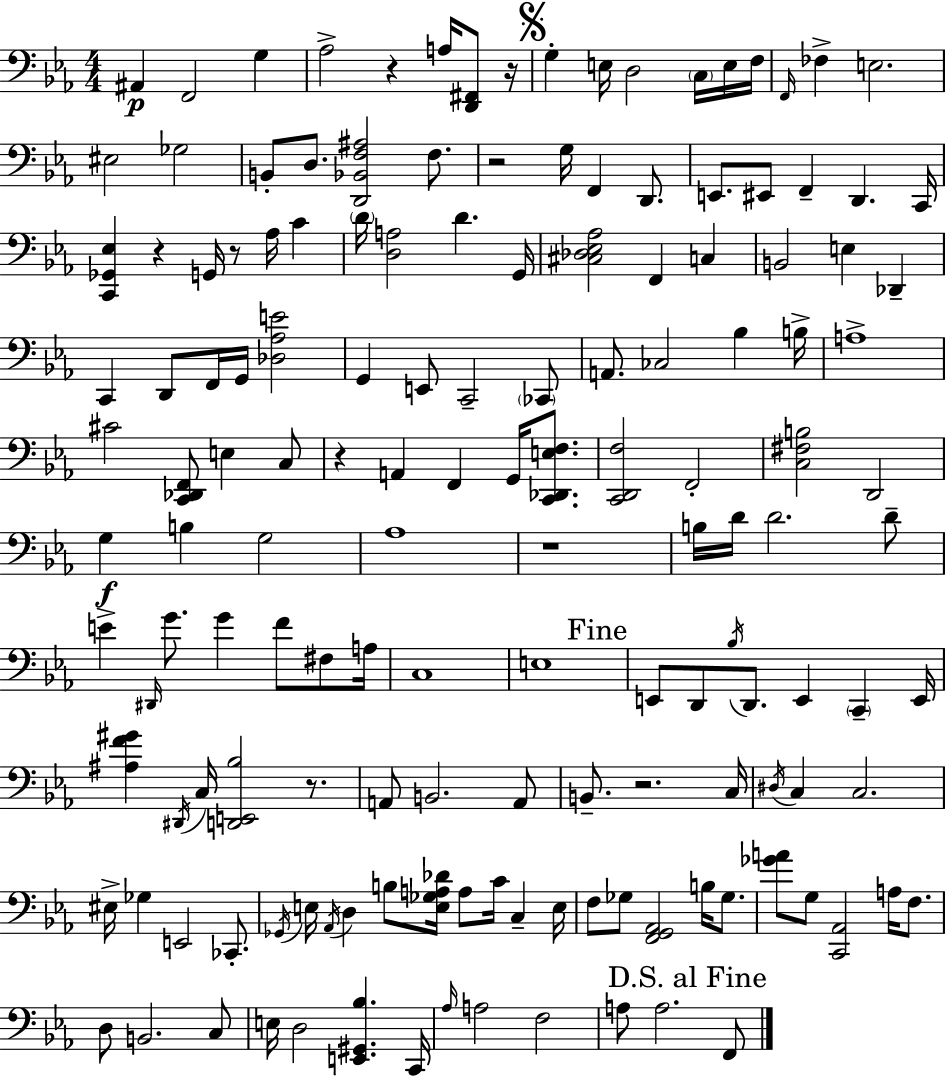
X:1
T:
M:4/4
L:1/8
K:Eb clef=bass
!p!^A,,2 F,,4 G,2 | !accent!A,4 z2 =A,/2 [D,,^F,,] z/2 !segno!| .G,2 =E,/2 D,4 C,/2 =E,/2 F,/2 | {F,,/2} !accent!_F,2 =E,6 |
^E,4 _G,4 | .=B,, D,3/2 [D,,_B,,F,^A,]4 F,3/2 | z4 G,/2 F,,2 D,,3/2 | =E,,3/2 ^E,, !tenuto!F,,2 D,,3 C,,/2 |
[C,,_G,,E,]2 z2 =G,,/2 z A,/2 C2 | D/2 [D,=A,]4 D3 G,,/2 | [^C,_D,E,A,]4 F,,2 =C,2 | =B,,4 =E,2 !tenuto!_D,,2 |
C,,2 D,, F,,/2 G,,/2 [_D,A,=E]4 | G,,2 =E,, !tenuto!C,,4 _C,, | =A,,3/2 _C,4 B,2 !accent!=B,/2 | !accent!=A,8 |
^C4 [=C,,_D,,F,,] =E,2 =C, | z2 =A,,2 F,,2 G,,/2 [C,,_D,,=E,F,]3/2 | [C,,D,,F,]4 .F,,4 | [C,^F,=B,]4 D,,4 |
!f!G,2 =B,2 G,4 | A,8 | z8 | =B,/2 D/2 D6 !tenuto!D |
!accent!=E2 {^D,,/2} G3/2 G2 F ^F, =A,/2 | C,8 | =E,8 "^Fine"| =E,, D,, {/B,/2} D,,3/2 =E,,2 !tenuto!C,,2 =E,,/2 |
[^A,F^G]2 {/^D,,/2} C,/2 [=D,,=E,,B,]4 z3/2 | =A,, =B,,6 =A,, | !tenuto!=B,,3/2 z6 C,/2 | {/^D,/2} C,2 C,6 |
!accent!^E,/2 _G,2 =E,,4 ._C,,3/2 | {/_G,,/2} =E,/2 {/A,,/2} D,2 =B, [=E,_G,=A,_D]/2 =A, C/2 !tenuto!C,2 =E,/2 | F, _G, [F,,=G,,A,,]4 =B,/2 _G,3/2 | [_G=A] =G, [C,,_A,,]4 =A,/2 F,3/2 |
D, =B,,6 C, | =E,/2 D,4 [=E,,^G,,B,]3 C,,/2 | {A,/2} =A,4 F,4 | =A, =A,6 F,, "^D.S. al Fine"|]